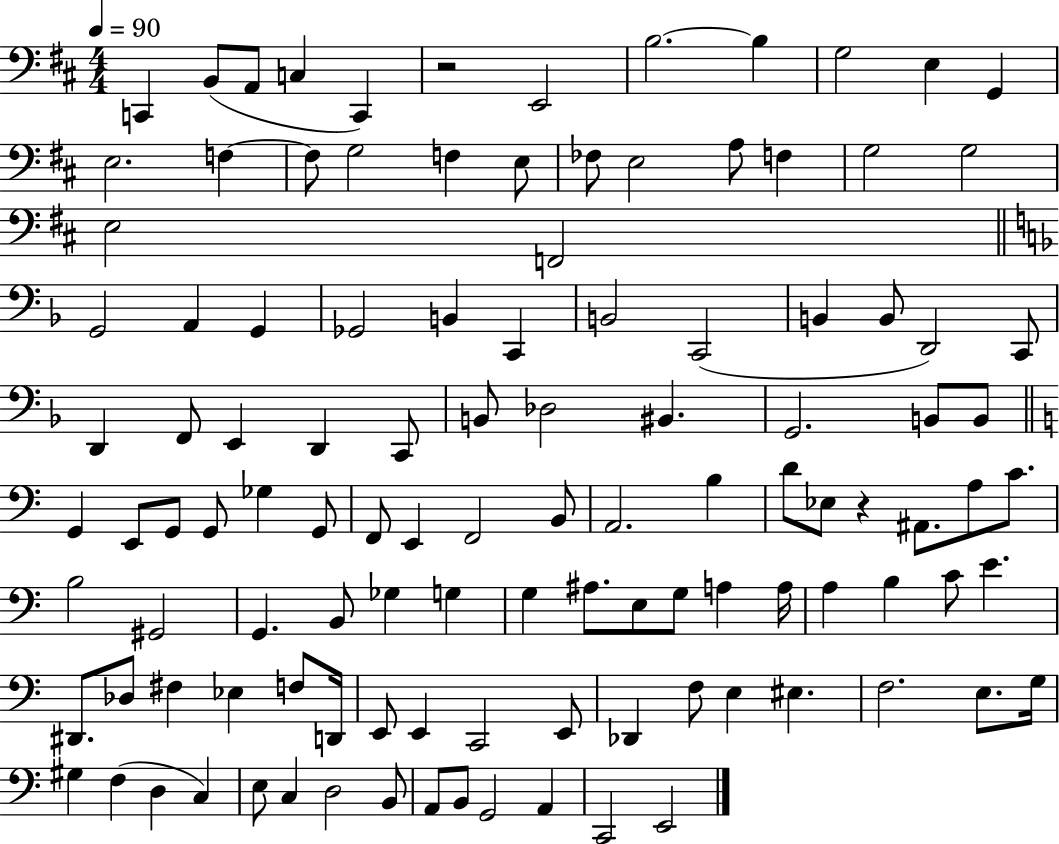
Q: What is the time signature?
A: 4/4